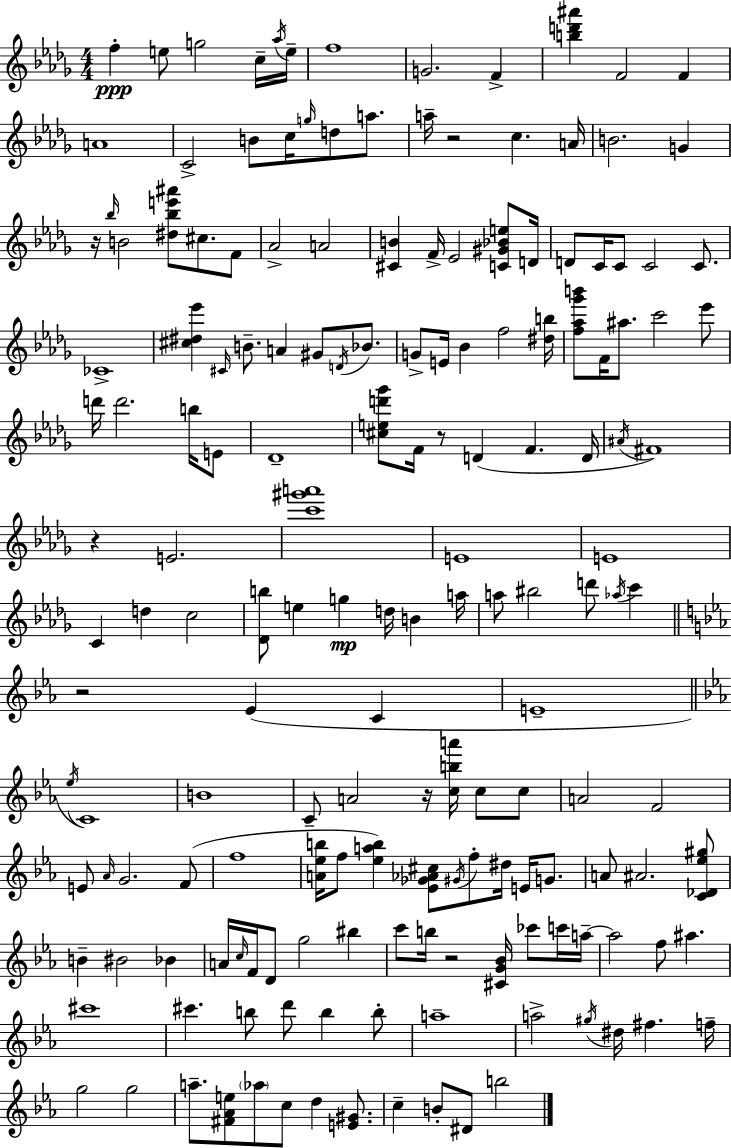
{
  \clef treble
  \numericTimeSignature
  \time 4/4
  \key bes \minor
  f''4-.\ppp e''8 g''2 c''16-- \acciaccatura { aes''16 } e''16-- | f''1 | g'2. f'4-> | <b'' d''' ais'''>4 f'2 f'4 | \break a'1 | c'2-> b'8 c''16 \grace { g''16 } d''8 a''8. | a''16-- r2 c''4. a'16 | b'2. g'4 | \break r16 \grace { bes''16 } b'2 <dis'' bes'' e''' ais'''>8 cis''8. f'8 | aes'2-> a'2 | <cis' b'>4 f'16-> ees'2 <c' gis' bes' e''>8 d'16 | d'8 c'16 c'8 c'2 c'8. | \break ces'1-> | <cis'' dis'' ees'''>4 \grace { cis'16 } b'8.-- a'4 gis'8 \acciaccatura { d'16 } bes'8. | g'8-> e'16 bes'4 f''2 <dis'' b''>16 | <f'' aes'' ges''' b'''>8 f'16 ais''8. c'''2 ees'''8 | \break d'''16 d'''2. b''16 e'8 | des'1-- | <cis'' e'' d''' ges'''>8 f'16 r8 d'4( f'4. d'16 | \acciaccatura { ais'16 } fis'1) | \break r4 e'2. | <c''' gis''' a'''>1 | e'1 | e'1 | \break c'4 d''4 c''2 | <des' b''>8 e''4 g''4\mp d''16 b'4 a''16 | a''8 bis''2 d'''8 \acciaccatura { aes''16 } c'''4 | \bar "||" \break \key ees \major r2 ees'4( c'4 | e'1-- | \bar "||" \break \key ees \major \acciaccatura { ees''16 } c'1) | b'1 | c'8-- a'2 r16 <c'' b'' a'''>16 c''8 c''8 | a'2 f'2 | \break e'8 \grace { aes'16 } g'2. f'8( | f''1 | <a' ees'' b''>16 f''8 <ees'' a'' b''>4) <ees' ges' aes' cis''>8 \acciaccatura { gis'16 } f''8-. dis''16 e'16 g'8. | a'8 ais'2. <c' des' ees'' gis''>8 | \break b'4-- bis'2 bes'4 | a'16 \grace { c''16 } f'16 d'8 g''2 bis''4 | c'''8 b''16 r2 <cis' g' bes'>16 ces'''8 c'''16 a''16--~ | a''2 f''8 ais''4. | \break cis'''1 | cis'''4. b''8 d'''8 b''4 b''8-. | a''1-- | a''2-> \acciaccatura { gis''16 } dis''16 fis''4. f''16-- | \break g''2 g''2 | a''8.-- <fis' aes' e''>8 \parenthesize aes''8 c''8 d''4 <e' gis'>8. | c''4-- b'8-. dis'8 b''2 | \bar "|."
}